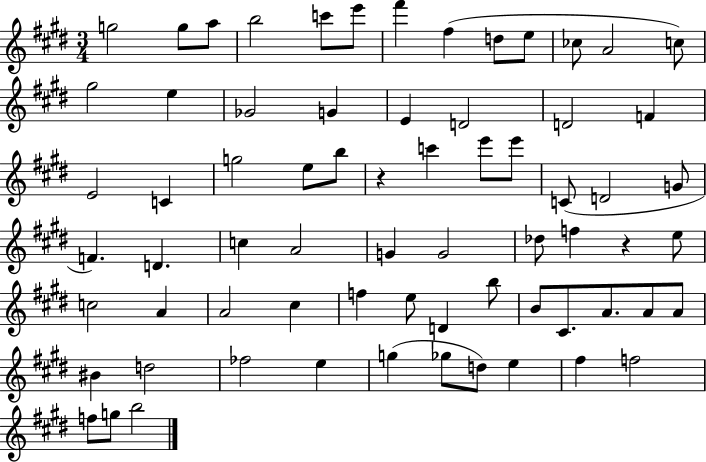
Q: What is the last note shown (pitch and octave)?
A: B5